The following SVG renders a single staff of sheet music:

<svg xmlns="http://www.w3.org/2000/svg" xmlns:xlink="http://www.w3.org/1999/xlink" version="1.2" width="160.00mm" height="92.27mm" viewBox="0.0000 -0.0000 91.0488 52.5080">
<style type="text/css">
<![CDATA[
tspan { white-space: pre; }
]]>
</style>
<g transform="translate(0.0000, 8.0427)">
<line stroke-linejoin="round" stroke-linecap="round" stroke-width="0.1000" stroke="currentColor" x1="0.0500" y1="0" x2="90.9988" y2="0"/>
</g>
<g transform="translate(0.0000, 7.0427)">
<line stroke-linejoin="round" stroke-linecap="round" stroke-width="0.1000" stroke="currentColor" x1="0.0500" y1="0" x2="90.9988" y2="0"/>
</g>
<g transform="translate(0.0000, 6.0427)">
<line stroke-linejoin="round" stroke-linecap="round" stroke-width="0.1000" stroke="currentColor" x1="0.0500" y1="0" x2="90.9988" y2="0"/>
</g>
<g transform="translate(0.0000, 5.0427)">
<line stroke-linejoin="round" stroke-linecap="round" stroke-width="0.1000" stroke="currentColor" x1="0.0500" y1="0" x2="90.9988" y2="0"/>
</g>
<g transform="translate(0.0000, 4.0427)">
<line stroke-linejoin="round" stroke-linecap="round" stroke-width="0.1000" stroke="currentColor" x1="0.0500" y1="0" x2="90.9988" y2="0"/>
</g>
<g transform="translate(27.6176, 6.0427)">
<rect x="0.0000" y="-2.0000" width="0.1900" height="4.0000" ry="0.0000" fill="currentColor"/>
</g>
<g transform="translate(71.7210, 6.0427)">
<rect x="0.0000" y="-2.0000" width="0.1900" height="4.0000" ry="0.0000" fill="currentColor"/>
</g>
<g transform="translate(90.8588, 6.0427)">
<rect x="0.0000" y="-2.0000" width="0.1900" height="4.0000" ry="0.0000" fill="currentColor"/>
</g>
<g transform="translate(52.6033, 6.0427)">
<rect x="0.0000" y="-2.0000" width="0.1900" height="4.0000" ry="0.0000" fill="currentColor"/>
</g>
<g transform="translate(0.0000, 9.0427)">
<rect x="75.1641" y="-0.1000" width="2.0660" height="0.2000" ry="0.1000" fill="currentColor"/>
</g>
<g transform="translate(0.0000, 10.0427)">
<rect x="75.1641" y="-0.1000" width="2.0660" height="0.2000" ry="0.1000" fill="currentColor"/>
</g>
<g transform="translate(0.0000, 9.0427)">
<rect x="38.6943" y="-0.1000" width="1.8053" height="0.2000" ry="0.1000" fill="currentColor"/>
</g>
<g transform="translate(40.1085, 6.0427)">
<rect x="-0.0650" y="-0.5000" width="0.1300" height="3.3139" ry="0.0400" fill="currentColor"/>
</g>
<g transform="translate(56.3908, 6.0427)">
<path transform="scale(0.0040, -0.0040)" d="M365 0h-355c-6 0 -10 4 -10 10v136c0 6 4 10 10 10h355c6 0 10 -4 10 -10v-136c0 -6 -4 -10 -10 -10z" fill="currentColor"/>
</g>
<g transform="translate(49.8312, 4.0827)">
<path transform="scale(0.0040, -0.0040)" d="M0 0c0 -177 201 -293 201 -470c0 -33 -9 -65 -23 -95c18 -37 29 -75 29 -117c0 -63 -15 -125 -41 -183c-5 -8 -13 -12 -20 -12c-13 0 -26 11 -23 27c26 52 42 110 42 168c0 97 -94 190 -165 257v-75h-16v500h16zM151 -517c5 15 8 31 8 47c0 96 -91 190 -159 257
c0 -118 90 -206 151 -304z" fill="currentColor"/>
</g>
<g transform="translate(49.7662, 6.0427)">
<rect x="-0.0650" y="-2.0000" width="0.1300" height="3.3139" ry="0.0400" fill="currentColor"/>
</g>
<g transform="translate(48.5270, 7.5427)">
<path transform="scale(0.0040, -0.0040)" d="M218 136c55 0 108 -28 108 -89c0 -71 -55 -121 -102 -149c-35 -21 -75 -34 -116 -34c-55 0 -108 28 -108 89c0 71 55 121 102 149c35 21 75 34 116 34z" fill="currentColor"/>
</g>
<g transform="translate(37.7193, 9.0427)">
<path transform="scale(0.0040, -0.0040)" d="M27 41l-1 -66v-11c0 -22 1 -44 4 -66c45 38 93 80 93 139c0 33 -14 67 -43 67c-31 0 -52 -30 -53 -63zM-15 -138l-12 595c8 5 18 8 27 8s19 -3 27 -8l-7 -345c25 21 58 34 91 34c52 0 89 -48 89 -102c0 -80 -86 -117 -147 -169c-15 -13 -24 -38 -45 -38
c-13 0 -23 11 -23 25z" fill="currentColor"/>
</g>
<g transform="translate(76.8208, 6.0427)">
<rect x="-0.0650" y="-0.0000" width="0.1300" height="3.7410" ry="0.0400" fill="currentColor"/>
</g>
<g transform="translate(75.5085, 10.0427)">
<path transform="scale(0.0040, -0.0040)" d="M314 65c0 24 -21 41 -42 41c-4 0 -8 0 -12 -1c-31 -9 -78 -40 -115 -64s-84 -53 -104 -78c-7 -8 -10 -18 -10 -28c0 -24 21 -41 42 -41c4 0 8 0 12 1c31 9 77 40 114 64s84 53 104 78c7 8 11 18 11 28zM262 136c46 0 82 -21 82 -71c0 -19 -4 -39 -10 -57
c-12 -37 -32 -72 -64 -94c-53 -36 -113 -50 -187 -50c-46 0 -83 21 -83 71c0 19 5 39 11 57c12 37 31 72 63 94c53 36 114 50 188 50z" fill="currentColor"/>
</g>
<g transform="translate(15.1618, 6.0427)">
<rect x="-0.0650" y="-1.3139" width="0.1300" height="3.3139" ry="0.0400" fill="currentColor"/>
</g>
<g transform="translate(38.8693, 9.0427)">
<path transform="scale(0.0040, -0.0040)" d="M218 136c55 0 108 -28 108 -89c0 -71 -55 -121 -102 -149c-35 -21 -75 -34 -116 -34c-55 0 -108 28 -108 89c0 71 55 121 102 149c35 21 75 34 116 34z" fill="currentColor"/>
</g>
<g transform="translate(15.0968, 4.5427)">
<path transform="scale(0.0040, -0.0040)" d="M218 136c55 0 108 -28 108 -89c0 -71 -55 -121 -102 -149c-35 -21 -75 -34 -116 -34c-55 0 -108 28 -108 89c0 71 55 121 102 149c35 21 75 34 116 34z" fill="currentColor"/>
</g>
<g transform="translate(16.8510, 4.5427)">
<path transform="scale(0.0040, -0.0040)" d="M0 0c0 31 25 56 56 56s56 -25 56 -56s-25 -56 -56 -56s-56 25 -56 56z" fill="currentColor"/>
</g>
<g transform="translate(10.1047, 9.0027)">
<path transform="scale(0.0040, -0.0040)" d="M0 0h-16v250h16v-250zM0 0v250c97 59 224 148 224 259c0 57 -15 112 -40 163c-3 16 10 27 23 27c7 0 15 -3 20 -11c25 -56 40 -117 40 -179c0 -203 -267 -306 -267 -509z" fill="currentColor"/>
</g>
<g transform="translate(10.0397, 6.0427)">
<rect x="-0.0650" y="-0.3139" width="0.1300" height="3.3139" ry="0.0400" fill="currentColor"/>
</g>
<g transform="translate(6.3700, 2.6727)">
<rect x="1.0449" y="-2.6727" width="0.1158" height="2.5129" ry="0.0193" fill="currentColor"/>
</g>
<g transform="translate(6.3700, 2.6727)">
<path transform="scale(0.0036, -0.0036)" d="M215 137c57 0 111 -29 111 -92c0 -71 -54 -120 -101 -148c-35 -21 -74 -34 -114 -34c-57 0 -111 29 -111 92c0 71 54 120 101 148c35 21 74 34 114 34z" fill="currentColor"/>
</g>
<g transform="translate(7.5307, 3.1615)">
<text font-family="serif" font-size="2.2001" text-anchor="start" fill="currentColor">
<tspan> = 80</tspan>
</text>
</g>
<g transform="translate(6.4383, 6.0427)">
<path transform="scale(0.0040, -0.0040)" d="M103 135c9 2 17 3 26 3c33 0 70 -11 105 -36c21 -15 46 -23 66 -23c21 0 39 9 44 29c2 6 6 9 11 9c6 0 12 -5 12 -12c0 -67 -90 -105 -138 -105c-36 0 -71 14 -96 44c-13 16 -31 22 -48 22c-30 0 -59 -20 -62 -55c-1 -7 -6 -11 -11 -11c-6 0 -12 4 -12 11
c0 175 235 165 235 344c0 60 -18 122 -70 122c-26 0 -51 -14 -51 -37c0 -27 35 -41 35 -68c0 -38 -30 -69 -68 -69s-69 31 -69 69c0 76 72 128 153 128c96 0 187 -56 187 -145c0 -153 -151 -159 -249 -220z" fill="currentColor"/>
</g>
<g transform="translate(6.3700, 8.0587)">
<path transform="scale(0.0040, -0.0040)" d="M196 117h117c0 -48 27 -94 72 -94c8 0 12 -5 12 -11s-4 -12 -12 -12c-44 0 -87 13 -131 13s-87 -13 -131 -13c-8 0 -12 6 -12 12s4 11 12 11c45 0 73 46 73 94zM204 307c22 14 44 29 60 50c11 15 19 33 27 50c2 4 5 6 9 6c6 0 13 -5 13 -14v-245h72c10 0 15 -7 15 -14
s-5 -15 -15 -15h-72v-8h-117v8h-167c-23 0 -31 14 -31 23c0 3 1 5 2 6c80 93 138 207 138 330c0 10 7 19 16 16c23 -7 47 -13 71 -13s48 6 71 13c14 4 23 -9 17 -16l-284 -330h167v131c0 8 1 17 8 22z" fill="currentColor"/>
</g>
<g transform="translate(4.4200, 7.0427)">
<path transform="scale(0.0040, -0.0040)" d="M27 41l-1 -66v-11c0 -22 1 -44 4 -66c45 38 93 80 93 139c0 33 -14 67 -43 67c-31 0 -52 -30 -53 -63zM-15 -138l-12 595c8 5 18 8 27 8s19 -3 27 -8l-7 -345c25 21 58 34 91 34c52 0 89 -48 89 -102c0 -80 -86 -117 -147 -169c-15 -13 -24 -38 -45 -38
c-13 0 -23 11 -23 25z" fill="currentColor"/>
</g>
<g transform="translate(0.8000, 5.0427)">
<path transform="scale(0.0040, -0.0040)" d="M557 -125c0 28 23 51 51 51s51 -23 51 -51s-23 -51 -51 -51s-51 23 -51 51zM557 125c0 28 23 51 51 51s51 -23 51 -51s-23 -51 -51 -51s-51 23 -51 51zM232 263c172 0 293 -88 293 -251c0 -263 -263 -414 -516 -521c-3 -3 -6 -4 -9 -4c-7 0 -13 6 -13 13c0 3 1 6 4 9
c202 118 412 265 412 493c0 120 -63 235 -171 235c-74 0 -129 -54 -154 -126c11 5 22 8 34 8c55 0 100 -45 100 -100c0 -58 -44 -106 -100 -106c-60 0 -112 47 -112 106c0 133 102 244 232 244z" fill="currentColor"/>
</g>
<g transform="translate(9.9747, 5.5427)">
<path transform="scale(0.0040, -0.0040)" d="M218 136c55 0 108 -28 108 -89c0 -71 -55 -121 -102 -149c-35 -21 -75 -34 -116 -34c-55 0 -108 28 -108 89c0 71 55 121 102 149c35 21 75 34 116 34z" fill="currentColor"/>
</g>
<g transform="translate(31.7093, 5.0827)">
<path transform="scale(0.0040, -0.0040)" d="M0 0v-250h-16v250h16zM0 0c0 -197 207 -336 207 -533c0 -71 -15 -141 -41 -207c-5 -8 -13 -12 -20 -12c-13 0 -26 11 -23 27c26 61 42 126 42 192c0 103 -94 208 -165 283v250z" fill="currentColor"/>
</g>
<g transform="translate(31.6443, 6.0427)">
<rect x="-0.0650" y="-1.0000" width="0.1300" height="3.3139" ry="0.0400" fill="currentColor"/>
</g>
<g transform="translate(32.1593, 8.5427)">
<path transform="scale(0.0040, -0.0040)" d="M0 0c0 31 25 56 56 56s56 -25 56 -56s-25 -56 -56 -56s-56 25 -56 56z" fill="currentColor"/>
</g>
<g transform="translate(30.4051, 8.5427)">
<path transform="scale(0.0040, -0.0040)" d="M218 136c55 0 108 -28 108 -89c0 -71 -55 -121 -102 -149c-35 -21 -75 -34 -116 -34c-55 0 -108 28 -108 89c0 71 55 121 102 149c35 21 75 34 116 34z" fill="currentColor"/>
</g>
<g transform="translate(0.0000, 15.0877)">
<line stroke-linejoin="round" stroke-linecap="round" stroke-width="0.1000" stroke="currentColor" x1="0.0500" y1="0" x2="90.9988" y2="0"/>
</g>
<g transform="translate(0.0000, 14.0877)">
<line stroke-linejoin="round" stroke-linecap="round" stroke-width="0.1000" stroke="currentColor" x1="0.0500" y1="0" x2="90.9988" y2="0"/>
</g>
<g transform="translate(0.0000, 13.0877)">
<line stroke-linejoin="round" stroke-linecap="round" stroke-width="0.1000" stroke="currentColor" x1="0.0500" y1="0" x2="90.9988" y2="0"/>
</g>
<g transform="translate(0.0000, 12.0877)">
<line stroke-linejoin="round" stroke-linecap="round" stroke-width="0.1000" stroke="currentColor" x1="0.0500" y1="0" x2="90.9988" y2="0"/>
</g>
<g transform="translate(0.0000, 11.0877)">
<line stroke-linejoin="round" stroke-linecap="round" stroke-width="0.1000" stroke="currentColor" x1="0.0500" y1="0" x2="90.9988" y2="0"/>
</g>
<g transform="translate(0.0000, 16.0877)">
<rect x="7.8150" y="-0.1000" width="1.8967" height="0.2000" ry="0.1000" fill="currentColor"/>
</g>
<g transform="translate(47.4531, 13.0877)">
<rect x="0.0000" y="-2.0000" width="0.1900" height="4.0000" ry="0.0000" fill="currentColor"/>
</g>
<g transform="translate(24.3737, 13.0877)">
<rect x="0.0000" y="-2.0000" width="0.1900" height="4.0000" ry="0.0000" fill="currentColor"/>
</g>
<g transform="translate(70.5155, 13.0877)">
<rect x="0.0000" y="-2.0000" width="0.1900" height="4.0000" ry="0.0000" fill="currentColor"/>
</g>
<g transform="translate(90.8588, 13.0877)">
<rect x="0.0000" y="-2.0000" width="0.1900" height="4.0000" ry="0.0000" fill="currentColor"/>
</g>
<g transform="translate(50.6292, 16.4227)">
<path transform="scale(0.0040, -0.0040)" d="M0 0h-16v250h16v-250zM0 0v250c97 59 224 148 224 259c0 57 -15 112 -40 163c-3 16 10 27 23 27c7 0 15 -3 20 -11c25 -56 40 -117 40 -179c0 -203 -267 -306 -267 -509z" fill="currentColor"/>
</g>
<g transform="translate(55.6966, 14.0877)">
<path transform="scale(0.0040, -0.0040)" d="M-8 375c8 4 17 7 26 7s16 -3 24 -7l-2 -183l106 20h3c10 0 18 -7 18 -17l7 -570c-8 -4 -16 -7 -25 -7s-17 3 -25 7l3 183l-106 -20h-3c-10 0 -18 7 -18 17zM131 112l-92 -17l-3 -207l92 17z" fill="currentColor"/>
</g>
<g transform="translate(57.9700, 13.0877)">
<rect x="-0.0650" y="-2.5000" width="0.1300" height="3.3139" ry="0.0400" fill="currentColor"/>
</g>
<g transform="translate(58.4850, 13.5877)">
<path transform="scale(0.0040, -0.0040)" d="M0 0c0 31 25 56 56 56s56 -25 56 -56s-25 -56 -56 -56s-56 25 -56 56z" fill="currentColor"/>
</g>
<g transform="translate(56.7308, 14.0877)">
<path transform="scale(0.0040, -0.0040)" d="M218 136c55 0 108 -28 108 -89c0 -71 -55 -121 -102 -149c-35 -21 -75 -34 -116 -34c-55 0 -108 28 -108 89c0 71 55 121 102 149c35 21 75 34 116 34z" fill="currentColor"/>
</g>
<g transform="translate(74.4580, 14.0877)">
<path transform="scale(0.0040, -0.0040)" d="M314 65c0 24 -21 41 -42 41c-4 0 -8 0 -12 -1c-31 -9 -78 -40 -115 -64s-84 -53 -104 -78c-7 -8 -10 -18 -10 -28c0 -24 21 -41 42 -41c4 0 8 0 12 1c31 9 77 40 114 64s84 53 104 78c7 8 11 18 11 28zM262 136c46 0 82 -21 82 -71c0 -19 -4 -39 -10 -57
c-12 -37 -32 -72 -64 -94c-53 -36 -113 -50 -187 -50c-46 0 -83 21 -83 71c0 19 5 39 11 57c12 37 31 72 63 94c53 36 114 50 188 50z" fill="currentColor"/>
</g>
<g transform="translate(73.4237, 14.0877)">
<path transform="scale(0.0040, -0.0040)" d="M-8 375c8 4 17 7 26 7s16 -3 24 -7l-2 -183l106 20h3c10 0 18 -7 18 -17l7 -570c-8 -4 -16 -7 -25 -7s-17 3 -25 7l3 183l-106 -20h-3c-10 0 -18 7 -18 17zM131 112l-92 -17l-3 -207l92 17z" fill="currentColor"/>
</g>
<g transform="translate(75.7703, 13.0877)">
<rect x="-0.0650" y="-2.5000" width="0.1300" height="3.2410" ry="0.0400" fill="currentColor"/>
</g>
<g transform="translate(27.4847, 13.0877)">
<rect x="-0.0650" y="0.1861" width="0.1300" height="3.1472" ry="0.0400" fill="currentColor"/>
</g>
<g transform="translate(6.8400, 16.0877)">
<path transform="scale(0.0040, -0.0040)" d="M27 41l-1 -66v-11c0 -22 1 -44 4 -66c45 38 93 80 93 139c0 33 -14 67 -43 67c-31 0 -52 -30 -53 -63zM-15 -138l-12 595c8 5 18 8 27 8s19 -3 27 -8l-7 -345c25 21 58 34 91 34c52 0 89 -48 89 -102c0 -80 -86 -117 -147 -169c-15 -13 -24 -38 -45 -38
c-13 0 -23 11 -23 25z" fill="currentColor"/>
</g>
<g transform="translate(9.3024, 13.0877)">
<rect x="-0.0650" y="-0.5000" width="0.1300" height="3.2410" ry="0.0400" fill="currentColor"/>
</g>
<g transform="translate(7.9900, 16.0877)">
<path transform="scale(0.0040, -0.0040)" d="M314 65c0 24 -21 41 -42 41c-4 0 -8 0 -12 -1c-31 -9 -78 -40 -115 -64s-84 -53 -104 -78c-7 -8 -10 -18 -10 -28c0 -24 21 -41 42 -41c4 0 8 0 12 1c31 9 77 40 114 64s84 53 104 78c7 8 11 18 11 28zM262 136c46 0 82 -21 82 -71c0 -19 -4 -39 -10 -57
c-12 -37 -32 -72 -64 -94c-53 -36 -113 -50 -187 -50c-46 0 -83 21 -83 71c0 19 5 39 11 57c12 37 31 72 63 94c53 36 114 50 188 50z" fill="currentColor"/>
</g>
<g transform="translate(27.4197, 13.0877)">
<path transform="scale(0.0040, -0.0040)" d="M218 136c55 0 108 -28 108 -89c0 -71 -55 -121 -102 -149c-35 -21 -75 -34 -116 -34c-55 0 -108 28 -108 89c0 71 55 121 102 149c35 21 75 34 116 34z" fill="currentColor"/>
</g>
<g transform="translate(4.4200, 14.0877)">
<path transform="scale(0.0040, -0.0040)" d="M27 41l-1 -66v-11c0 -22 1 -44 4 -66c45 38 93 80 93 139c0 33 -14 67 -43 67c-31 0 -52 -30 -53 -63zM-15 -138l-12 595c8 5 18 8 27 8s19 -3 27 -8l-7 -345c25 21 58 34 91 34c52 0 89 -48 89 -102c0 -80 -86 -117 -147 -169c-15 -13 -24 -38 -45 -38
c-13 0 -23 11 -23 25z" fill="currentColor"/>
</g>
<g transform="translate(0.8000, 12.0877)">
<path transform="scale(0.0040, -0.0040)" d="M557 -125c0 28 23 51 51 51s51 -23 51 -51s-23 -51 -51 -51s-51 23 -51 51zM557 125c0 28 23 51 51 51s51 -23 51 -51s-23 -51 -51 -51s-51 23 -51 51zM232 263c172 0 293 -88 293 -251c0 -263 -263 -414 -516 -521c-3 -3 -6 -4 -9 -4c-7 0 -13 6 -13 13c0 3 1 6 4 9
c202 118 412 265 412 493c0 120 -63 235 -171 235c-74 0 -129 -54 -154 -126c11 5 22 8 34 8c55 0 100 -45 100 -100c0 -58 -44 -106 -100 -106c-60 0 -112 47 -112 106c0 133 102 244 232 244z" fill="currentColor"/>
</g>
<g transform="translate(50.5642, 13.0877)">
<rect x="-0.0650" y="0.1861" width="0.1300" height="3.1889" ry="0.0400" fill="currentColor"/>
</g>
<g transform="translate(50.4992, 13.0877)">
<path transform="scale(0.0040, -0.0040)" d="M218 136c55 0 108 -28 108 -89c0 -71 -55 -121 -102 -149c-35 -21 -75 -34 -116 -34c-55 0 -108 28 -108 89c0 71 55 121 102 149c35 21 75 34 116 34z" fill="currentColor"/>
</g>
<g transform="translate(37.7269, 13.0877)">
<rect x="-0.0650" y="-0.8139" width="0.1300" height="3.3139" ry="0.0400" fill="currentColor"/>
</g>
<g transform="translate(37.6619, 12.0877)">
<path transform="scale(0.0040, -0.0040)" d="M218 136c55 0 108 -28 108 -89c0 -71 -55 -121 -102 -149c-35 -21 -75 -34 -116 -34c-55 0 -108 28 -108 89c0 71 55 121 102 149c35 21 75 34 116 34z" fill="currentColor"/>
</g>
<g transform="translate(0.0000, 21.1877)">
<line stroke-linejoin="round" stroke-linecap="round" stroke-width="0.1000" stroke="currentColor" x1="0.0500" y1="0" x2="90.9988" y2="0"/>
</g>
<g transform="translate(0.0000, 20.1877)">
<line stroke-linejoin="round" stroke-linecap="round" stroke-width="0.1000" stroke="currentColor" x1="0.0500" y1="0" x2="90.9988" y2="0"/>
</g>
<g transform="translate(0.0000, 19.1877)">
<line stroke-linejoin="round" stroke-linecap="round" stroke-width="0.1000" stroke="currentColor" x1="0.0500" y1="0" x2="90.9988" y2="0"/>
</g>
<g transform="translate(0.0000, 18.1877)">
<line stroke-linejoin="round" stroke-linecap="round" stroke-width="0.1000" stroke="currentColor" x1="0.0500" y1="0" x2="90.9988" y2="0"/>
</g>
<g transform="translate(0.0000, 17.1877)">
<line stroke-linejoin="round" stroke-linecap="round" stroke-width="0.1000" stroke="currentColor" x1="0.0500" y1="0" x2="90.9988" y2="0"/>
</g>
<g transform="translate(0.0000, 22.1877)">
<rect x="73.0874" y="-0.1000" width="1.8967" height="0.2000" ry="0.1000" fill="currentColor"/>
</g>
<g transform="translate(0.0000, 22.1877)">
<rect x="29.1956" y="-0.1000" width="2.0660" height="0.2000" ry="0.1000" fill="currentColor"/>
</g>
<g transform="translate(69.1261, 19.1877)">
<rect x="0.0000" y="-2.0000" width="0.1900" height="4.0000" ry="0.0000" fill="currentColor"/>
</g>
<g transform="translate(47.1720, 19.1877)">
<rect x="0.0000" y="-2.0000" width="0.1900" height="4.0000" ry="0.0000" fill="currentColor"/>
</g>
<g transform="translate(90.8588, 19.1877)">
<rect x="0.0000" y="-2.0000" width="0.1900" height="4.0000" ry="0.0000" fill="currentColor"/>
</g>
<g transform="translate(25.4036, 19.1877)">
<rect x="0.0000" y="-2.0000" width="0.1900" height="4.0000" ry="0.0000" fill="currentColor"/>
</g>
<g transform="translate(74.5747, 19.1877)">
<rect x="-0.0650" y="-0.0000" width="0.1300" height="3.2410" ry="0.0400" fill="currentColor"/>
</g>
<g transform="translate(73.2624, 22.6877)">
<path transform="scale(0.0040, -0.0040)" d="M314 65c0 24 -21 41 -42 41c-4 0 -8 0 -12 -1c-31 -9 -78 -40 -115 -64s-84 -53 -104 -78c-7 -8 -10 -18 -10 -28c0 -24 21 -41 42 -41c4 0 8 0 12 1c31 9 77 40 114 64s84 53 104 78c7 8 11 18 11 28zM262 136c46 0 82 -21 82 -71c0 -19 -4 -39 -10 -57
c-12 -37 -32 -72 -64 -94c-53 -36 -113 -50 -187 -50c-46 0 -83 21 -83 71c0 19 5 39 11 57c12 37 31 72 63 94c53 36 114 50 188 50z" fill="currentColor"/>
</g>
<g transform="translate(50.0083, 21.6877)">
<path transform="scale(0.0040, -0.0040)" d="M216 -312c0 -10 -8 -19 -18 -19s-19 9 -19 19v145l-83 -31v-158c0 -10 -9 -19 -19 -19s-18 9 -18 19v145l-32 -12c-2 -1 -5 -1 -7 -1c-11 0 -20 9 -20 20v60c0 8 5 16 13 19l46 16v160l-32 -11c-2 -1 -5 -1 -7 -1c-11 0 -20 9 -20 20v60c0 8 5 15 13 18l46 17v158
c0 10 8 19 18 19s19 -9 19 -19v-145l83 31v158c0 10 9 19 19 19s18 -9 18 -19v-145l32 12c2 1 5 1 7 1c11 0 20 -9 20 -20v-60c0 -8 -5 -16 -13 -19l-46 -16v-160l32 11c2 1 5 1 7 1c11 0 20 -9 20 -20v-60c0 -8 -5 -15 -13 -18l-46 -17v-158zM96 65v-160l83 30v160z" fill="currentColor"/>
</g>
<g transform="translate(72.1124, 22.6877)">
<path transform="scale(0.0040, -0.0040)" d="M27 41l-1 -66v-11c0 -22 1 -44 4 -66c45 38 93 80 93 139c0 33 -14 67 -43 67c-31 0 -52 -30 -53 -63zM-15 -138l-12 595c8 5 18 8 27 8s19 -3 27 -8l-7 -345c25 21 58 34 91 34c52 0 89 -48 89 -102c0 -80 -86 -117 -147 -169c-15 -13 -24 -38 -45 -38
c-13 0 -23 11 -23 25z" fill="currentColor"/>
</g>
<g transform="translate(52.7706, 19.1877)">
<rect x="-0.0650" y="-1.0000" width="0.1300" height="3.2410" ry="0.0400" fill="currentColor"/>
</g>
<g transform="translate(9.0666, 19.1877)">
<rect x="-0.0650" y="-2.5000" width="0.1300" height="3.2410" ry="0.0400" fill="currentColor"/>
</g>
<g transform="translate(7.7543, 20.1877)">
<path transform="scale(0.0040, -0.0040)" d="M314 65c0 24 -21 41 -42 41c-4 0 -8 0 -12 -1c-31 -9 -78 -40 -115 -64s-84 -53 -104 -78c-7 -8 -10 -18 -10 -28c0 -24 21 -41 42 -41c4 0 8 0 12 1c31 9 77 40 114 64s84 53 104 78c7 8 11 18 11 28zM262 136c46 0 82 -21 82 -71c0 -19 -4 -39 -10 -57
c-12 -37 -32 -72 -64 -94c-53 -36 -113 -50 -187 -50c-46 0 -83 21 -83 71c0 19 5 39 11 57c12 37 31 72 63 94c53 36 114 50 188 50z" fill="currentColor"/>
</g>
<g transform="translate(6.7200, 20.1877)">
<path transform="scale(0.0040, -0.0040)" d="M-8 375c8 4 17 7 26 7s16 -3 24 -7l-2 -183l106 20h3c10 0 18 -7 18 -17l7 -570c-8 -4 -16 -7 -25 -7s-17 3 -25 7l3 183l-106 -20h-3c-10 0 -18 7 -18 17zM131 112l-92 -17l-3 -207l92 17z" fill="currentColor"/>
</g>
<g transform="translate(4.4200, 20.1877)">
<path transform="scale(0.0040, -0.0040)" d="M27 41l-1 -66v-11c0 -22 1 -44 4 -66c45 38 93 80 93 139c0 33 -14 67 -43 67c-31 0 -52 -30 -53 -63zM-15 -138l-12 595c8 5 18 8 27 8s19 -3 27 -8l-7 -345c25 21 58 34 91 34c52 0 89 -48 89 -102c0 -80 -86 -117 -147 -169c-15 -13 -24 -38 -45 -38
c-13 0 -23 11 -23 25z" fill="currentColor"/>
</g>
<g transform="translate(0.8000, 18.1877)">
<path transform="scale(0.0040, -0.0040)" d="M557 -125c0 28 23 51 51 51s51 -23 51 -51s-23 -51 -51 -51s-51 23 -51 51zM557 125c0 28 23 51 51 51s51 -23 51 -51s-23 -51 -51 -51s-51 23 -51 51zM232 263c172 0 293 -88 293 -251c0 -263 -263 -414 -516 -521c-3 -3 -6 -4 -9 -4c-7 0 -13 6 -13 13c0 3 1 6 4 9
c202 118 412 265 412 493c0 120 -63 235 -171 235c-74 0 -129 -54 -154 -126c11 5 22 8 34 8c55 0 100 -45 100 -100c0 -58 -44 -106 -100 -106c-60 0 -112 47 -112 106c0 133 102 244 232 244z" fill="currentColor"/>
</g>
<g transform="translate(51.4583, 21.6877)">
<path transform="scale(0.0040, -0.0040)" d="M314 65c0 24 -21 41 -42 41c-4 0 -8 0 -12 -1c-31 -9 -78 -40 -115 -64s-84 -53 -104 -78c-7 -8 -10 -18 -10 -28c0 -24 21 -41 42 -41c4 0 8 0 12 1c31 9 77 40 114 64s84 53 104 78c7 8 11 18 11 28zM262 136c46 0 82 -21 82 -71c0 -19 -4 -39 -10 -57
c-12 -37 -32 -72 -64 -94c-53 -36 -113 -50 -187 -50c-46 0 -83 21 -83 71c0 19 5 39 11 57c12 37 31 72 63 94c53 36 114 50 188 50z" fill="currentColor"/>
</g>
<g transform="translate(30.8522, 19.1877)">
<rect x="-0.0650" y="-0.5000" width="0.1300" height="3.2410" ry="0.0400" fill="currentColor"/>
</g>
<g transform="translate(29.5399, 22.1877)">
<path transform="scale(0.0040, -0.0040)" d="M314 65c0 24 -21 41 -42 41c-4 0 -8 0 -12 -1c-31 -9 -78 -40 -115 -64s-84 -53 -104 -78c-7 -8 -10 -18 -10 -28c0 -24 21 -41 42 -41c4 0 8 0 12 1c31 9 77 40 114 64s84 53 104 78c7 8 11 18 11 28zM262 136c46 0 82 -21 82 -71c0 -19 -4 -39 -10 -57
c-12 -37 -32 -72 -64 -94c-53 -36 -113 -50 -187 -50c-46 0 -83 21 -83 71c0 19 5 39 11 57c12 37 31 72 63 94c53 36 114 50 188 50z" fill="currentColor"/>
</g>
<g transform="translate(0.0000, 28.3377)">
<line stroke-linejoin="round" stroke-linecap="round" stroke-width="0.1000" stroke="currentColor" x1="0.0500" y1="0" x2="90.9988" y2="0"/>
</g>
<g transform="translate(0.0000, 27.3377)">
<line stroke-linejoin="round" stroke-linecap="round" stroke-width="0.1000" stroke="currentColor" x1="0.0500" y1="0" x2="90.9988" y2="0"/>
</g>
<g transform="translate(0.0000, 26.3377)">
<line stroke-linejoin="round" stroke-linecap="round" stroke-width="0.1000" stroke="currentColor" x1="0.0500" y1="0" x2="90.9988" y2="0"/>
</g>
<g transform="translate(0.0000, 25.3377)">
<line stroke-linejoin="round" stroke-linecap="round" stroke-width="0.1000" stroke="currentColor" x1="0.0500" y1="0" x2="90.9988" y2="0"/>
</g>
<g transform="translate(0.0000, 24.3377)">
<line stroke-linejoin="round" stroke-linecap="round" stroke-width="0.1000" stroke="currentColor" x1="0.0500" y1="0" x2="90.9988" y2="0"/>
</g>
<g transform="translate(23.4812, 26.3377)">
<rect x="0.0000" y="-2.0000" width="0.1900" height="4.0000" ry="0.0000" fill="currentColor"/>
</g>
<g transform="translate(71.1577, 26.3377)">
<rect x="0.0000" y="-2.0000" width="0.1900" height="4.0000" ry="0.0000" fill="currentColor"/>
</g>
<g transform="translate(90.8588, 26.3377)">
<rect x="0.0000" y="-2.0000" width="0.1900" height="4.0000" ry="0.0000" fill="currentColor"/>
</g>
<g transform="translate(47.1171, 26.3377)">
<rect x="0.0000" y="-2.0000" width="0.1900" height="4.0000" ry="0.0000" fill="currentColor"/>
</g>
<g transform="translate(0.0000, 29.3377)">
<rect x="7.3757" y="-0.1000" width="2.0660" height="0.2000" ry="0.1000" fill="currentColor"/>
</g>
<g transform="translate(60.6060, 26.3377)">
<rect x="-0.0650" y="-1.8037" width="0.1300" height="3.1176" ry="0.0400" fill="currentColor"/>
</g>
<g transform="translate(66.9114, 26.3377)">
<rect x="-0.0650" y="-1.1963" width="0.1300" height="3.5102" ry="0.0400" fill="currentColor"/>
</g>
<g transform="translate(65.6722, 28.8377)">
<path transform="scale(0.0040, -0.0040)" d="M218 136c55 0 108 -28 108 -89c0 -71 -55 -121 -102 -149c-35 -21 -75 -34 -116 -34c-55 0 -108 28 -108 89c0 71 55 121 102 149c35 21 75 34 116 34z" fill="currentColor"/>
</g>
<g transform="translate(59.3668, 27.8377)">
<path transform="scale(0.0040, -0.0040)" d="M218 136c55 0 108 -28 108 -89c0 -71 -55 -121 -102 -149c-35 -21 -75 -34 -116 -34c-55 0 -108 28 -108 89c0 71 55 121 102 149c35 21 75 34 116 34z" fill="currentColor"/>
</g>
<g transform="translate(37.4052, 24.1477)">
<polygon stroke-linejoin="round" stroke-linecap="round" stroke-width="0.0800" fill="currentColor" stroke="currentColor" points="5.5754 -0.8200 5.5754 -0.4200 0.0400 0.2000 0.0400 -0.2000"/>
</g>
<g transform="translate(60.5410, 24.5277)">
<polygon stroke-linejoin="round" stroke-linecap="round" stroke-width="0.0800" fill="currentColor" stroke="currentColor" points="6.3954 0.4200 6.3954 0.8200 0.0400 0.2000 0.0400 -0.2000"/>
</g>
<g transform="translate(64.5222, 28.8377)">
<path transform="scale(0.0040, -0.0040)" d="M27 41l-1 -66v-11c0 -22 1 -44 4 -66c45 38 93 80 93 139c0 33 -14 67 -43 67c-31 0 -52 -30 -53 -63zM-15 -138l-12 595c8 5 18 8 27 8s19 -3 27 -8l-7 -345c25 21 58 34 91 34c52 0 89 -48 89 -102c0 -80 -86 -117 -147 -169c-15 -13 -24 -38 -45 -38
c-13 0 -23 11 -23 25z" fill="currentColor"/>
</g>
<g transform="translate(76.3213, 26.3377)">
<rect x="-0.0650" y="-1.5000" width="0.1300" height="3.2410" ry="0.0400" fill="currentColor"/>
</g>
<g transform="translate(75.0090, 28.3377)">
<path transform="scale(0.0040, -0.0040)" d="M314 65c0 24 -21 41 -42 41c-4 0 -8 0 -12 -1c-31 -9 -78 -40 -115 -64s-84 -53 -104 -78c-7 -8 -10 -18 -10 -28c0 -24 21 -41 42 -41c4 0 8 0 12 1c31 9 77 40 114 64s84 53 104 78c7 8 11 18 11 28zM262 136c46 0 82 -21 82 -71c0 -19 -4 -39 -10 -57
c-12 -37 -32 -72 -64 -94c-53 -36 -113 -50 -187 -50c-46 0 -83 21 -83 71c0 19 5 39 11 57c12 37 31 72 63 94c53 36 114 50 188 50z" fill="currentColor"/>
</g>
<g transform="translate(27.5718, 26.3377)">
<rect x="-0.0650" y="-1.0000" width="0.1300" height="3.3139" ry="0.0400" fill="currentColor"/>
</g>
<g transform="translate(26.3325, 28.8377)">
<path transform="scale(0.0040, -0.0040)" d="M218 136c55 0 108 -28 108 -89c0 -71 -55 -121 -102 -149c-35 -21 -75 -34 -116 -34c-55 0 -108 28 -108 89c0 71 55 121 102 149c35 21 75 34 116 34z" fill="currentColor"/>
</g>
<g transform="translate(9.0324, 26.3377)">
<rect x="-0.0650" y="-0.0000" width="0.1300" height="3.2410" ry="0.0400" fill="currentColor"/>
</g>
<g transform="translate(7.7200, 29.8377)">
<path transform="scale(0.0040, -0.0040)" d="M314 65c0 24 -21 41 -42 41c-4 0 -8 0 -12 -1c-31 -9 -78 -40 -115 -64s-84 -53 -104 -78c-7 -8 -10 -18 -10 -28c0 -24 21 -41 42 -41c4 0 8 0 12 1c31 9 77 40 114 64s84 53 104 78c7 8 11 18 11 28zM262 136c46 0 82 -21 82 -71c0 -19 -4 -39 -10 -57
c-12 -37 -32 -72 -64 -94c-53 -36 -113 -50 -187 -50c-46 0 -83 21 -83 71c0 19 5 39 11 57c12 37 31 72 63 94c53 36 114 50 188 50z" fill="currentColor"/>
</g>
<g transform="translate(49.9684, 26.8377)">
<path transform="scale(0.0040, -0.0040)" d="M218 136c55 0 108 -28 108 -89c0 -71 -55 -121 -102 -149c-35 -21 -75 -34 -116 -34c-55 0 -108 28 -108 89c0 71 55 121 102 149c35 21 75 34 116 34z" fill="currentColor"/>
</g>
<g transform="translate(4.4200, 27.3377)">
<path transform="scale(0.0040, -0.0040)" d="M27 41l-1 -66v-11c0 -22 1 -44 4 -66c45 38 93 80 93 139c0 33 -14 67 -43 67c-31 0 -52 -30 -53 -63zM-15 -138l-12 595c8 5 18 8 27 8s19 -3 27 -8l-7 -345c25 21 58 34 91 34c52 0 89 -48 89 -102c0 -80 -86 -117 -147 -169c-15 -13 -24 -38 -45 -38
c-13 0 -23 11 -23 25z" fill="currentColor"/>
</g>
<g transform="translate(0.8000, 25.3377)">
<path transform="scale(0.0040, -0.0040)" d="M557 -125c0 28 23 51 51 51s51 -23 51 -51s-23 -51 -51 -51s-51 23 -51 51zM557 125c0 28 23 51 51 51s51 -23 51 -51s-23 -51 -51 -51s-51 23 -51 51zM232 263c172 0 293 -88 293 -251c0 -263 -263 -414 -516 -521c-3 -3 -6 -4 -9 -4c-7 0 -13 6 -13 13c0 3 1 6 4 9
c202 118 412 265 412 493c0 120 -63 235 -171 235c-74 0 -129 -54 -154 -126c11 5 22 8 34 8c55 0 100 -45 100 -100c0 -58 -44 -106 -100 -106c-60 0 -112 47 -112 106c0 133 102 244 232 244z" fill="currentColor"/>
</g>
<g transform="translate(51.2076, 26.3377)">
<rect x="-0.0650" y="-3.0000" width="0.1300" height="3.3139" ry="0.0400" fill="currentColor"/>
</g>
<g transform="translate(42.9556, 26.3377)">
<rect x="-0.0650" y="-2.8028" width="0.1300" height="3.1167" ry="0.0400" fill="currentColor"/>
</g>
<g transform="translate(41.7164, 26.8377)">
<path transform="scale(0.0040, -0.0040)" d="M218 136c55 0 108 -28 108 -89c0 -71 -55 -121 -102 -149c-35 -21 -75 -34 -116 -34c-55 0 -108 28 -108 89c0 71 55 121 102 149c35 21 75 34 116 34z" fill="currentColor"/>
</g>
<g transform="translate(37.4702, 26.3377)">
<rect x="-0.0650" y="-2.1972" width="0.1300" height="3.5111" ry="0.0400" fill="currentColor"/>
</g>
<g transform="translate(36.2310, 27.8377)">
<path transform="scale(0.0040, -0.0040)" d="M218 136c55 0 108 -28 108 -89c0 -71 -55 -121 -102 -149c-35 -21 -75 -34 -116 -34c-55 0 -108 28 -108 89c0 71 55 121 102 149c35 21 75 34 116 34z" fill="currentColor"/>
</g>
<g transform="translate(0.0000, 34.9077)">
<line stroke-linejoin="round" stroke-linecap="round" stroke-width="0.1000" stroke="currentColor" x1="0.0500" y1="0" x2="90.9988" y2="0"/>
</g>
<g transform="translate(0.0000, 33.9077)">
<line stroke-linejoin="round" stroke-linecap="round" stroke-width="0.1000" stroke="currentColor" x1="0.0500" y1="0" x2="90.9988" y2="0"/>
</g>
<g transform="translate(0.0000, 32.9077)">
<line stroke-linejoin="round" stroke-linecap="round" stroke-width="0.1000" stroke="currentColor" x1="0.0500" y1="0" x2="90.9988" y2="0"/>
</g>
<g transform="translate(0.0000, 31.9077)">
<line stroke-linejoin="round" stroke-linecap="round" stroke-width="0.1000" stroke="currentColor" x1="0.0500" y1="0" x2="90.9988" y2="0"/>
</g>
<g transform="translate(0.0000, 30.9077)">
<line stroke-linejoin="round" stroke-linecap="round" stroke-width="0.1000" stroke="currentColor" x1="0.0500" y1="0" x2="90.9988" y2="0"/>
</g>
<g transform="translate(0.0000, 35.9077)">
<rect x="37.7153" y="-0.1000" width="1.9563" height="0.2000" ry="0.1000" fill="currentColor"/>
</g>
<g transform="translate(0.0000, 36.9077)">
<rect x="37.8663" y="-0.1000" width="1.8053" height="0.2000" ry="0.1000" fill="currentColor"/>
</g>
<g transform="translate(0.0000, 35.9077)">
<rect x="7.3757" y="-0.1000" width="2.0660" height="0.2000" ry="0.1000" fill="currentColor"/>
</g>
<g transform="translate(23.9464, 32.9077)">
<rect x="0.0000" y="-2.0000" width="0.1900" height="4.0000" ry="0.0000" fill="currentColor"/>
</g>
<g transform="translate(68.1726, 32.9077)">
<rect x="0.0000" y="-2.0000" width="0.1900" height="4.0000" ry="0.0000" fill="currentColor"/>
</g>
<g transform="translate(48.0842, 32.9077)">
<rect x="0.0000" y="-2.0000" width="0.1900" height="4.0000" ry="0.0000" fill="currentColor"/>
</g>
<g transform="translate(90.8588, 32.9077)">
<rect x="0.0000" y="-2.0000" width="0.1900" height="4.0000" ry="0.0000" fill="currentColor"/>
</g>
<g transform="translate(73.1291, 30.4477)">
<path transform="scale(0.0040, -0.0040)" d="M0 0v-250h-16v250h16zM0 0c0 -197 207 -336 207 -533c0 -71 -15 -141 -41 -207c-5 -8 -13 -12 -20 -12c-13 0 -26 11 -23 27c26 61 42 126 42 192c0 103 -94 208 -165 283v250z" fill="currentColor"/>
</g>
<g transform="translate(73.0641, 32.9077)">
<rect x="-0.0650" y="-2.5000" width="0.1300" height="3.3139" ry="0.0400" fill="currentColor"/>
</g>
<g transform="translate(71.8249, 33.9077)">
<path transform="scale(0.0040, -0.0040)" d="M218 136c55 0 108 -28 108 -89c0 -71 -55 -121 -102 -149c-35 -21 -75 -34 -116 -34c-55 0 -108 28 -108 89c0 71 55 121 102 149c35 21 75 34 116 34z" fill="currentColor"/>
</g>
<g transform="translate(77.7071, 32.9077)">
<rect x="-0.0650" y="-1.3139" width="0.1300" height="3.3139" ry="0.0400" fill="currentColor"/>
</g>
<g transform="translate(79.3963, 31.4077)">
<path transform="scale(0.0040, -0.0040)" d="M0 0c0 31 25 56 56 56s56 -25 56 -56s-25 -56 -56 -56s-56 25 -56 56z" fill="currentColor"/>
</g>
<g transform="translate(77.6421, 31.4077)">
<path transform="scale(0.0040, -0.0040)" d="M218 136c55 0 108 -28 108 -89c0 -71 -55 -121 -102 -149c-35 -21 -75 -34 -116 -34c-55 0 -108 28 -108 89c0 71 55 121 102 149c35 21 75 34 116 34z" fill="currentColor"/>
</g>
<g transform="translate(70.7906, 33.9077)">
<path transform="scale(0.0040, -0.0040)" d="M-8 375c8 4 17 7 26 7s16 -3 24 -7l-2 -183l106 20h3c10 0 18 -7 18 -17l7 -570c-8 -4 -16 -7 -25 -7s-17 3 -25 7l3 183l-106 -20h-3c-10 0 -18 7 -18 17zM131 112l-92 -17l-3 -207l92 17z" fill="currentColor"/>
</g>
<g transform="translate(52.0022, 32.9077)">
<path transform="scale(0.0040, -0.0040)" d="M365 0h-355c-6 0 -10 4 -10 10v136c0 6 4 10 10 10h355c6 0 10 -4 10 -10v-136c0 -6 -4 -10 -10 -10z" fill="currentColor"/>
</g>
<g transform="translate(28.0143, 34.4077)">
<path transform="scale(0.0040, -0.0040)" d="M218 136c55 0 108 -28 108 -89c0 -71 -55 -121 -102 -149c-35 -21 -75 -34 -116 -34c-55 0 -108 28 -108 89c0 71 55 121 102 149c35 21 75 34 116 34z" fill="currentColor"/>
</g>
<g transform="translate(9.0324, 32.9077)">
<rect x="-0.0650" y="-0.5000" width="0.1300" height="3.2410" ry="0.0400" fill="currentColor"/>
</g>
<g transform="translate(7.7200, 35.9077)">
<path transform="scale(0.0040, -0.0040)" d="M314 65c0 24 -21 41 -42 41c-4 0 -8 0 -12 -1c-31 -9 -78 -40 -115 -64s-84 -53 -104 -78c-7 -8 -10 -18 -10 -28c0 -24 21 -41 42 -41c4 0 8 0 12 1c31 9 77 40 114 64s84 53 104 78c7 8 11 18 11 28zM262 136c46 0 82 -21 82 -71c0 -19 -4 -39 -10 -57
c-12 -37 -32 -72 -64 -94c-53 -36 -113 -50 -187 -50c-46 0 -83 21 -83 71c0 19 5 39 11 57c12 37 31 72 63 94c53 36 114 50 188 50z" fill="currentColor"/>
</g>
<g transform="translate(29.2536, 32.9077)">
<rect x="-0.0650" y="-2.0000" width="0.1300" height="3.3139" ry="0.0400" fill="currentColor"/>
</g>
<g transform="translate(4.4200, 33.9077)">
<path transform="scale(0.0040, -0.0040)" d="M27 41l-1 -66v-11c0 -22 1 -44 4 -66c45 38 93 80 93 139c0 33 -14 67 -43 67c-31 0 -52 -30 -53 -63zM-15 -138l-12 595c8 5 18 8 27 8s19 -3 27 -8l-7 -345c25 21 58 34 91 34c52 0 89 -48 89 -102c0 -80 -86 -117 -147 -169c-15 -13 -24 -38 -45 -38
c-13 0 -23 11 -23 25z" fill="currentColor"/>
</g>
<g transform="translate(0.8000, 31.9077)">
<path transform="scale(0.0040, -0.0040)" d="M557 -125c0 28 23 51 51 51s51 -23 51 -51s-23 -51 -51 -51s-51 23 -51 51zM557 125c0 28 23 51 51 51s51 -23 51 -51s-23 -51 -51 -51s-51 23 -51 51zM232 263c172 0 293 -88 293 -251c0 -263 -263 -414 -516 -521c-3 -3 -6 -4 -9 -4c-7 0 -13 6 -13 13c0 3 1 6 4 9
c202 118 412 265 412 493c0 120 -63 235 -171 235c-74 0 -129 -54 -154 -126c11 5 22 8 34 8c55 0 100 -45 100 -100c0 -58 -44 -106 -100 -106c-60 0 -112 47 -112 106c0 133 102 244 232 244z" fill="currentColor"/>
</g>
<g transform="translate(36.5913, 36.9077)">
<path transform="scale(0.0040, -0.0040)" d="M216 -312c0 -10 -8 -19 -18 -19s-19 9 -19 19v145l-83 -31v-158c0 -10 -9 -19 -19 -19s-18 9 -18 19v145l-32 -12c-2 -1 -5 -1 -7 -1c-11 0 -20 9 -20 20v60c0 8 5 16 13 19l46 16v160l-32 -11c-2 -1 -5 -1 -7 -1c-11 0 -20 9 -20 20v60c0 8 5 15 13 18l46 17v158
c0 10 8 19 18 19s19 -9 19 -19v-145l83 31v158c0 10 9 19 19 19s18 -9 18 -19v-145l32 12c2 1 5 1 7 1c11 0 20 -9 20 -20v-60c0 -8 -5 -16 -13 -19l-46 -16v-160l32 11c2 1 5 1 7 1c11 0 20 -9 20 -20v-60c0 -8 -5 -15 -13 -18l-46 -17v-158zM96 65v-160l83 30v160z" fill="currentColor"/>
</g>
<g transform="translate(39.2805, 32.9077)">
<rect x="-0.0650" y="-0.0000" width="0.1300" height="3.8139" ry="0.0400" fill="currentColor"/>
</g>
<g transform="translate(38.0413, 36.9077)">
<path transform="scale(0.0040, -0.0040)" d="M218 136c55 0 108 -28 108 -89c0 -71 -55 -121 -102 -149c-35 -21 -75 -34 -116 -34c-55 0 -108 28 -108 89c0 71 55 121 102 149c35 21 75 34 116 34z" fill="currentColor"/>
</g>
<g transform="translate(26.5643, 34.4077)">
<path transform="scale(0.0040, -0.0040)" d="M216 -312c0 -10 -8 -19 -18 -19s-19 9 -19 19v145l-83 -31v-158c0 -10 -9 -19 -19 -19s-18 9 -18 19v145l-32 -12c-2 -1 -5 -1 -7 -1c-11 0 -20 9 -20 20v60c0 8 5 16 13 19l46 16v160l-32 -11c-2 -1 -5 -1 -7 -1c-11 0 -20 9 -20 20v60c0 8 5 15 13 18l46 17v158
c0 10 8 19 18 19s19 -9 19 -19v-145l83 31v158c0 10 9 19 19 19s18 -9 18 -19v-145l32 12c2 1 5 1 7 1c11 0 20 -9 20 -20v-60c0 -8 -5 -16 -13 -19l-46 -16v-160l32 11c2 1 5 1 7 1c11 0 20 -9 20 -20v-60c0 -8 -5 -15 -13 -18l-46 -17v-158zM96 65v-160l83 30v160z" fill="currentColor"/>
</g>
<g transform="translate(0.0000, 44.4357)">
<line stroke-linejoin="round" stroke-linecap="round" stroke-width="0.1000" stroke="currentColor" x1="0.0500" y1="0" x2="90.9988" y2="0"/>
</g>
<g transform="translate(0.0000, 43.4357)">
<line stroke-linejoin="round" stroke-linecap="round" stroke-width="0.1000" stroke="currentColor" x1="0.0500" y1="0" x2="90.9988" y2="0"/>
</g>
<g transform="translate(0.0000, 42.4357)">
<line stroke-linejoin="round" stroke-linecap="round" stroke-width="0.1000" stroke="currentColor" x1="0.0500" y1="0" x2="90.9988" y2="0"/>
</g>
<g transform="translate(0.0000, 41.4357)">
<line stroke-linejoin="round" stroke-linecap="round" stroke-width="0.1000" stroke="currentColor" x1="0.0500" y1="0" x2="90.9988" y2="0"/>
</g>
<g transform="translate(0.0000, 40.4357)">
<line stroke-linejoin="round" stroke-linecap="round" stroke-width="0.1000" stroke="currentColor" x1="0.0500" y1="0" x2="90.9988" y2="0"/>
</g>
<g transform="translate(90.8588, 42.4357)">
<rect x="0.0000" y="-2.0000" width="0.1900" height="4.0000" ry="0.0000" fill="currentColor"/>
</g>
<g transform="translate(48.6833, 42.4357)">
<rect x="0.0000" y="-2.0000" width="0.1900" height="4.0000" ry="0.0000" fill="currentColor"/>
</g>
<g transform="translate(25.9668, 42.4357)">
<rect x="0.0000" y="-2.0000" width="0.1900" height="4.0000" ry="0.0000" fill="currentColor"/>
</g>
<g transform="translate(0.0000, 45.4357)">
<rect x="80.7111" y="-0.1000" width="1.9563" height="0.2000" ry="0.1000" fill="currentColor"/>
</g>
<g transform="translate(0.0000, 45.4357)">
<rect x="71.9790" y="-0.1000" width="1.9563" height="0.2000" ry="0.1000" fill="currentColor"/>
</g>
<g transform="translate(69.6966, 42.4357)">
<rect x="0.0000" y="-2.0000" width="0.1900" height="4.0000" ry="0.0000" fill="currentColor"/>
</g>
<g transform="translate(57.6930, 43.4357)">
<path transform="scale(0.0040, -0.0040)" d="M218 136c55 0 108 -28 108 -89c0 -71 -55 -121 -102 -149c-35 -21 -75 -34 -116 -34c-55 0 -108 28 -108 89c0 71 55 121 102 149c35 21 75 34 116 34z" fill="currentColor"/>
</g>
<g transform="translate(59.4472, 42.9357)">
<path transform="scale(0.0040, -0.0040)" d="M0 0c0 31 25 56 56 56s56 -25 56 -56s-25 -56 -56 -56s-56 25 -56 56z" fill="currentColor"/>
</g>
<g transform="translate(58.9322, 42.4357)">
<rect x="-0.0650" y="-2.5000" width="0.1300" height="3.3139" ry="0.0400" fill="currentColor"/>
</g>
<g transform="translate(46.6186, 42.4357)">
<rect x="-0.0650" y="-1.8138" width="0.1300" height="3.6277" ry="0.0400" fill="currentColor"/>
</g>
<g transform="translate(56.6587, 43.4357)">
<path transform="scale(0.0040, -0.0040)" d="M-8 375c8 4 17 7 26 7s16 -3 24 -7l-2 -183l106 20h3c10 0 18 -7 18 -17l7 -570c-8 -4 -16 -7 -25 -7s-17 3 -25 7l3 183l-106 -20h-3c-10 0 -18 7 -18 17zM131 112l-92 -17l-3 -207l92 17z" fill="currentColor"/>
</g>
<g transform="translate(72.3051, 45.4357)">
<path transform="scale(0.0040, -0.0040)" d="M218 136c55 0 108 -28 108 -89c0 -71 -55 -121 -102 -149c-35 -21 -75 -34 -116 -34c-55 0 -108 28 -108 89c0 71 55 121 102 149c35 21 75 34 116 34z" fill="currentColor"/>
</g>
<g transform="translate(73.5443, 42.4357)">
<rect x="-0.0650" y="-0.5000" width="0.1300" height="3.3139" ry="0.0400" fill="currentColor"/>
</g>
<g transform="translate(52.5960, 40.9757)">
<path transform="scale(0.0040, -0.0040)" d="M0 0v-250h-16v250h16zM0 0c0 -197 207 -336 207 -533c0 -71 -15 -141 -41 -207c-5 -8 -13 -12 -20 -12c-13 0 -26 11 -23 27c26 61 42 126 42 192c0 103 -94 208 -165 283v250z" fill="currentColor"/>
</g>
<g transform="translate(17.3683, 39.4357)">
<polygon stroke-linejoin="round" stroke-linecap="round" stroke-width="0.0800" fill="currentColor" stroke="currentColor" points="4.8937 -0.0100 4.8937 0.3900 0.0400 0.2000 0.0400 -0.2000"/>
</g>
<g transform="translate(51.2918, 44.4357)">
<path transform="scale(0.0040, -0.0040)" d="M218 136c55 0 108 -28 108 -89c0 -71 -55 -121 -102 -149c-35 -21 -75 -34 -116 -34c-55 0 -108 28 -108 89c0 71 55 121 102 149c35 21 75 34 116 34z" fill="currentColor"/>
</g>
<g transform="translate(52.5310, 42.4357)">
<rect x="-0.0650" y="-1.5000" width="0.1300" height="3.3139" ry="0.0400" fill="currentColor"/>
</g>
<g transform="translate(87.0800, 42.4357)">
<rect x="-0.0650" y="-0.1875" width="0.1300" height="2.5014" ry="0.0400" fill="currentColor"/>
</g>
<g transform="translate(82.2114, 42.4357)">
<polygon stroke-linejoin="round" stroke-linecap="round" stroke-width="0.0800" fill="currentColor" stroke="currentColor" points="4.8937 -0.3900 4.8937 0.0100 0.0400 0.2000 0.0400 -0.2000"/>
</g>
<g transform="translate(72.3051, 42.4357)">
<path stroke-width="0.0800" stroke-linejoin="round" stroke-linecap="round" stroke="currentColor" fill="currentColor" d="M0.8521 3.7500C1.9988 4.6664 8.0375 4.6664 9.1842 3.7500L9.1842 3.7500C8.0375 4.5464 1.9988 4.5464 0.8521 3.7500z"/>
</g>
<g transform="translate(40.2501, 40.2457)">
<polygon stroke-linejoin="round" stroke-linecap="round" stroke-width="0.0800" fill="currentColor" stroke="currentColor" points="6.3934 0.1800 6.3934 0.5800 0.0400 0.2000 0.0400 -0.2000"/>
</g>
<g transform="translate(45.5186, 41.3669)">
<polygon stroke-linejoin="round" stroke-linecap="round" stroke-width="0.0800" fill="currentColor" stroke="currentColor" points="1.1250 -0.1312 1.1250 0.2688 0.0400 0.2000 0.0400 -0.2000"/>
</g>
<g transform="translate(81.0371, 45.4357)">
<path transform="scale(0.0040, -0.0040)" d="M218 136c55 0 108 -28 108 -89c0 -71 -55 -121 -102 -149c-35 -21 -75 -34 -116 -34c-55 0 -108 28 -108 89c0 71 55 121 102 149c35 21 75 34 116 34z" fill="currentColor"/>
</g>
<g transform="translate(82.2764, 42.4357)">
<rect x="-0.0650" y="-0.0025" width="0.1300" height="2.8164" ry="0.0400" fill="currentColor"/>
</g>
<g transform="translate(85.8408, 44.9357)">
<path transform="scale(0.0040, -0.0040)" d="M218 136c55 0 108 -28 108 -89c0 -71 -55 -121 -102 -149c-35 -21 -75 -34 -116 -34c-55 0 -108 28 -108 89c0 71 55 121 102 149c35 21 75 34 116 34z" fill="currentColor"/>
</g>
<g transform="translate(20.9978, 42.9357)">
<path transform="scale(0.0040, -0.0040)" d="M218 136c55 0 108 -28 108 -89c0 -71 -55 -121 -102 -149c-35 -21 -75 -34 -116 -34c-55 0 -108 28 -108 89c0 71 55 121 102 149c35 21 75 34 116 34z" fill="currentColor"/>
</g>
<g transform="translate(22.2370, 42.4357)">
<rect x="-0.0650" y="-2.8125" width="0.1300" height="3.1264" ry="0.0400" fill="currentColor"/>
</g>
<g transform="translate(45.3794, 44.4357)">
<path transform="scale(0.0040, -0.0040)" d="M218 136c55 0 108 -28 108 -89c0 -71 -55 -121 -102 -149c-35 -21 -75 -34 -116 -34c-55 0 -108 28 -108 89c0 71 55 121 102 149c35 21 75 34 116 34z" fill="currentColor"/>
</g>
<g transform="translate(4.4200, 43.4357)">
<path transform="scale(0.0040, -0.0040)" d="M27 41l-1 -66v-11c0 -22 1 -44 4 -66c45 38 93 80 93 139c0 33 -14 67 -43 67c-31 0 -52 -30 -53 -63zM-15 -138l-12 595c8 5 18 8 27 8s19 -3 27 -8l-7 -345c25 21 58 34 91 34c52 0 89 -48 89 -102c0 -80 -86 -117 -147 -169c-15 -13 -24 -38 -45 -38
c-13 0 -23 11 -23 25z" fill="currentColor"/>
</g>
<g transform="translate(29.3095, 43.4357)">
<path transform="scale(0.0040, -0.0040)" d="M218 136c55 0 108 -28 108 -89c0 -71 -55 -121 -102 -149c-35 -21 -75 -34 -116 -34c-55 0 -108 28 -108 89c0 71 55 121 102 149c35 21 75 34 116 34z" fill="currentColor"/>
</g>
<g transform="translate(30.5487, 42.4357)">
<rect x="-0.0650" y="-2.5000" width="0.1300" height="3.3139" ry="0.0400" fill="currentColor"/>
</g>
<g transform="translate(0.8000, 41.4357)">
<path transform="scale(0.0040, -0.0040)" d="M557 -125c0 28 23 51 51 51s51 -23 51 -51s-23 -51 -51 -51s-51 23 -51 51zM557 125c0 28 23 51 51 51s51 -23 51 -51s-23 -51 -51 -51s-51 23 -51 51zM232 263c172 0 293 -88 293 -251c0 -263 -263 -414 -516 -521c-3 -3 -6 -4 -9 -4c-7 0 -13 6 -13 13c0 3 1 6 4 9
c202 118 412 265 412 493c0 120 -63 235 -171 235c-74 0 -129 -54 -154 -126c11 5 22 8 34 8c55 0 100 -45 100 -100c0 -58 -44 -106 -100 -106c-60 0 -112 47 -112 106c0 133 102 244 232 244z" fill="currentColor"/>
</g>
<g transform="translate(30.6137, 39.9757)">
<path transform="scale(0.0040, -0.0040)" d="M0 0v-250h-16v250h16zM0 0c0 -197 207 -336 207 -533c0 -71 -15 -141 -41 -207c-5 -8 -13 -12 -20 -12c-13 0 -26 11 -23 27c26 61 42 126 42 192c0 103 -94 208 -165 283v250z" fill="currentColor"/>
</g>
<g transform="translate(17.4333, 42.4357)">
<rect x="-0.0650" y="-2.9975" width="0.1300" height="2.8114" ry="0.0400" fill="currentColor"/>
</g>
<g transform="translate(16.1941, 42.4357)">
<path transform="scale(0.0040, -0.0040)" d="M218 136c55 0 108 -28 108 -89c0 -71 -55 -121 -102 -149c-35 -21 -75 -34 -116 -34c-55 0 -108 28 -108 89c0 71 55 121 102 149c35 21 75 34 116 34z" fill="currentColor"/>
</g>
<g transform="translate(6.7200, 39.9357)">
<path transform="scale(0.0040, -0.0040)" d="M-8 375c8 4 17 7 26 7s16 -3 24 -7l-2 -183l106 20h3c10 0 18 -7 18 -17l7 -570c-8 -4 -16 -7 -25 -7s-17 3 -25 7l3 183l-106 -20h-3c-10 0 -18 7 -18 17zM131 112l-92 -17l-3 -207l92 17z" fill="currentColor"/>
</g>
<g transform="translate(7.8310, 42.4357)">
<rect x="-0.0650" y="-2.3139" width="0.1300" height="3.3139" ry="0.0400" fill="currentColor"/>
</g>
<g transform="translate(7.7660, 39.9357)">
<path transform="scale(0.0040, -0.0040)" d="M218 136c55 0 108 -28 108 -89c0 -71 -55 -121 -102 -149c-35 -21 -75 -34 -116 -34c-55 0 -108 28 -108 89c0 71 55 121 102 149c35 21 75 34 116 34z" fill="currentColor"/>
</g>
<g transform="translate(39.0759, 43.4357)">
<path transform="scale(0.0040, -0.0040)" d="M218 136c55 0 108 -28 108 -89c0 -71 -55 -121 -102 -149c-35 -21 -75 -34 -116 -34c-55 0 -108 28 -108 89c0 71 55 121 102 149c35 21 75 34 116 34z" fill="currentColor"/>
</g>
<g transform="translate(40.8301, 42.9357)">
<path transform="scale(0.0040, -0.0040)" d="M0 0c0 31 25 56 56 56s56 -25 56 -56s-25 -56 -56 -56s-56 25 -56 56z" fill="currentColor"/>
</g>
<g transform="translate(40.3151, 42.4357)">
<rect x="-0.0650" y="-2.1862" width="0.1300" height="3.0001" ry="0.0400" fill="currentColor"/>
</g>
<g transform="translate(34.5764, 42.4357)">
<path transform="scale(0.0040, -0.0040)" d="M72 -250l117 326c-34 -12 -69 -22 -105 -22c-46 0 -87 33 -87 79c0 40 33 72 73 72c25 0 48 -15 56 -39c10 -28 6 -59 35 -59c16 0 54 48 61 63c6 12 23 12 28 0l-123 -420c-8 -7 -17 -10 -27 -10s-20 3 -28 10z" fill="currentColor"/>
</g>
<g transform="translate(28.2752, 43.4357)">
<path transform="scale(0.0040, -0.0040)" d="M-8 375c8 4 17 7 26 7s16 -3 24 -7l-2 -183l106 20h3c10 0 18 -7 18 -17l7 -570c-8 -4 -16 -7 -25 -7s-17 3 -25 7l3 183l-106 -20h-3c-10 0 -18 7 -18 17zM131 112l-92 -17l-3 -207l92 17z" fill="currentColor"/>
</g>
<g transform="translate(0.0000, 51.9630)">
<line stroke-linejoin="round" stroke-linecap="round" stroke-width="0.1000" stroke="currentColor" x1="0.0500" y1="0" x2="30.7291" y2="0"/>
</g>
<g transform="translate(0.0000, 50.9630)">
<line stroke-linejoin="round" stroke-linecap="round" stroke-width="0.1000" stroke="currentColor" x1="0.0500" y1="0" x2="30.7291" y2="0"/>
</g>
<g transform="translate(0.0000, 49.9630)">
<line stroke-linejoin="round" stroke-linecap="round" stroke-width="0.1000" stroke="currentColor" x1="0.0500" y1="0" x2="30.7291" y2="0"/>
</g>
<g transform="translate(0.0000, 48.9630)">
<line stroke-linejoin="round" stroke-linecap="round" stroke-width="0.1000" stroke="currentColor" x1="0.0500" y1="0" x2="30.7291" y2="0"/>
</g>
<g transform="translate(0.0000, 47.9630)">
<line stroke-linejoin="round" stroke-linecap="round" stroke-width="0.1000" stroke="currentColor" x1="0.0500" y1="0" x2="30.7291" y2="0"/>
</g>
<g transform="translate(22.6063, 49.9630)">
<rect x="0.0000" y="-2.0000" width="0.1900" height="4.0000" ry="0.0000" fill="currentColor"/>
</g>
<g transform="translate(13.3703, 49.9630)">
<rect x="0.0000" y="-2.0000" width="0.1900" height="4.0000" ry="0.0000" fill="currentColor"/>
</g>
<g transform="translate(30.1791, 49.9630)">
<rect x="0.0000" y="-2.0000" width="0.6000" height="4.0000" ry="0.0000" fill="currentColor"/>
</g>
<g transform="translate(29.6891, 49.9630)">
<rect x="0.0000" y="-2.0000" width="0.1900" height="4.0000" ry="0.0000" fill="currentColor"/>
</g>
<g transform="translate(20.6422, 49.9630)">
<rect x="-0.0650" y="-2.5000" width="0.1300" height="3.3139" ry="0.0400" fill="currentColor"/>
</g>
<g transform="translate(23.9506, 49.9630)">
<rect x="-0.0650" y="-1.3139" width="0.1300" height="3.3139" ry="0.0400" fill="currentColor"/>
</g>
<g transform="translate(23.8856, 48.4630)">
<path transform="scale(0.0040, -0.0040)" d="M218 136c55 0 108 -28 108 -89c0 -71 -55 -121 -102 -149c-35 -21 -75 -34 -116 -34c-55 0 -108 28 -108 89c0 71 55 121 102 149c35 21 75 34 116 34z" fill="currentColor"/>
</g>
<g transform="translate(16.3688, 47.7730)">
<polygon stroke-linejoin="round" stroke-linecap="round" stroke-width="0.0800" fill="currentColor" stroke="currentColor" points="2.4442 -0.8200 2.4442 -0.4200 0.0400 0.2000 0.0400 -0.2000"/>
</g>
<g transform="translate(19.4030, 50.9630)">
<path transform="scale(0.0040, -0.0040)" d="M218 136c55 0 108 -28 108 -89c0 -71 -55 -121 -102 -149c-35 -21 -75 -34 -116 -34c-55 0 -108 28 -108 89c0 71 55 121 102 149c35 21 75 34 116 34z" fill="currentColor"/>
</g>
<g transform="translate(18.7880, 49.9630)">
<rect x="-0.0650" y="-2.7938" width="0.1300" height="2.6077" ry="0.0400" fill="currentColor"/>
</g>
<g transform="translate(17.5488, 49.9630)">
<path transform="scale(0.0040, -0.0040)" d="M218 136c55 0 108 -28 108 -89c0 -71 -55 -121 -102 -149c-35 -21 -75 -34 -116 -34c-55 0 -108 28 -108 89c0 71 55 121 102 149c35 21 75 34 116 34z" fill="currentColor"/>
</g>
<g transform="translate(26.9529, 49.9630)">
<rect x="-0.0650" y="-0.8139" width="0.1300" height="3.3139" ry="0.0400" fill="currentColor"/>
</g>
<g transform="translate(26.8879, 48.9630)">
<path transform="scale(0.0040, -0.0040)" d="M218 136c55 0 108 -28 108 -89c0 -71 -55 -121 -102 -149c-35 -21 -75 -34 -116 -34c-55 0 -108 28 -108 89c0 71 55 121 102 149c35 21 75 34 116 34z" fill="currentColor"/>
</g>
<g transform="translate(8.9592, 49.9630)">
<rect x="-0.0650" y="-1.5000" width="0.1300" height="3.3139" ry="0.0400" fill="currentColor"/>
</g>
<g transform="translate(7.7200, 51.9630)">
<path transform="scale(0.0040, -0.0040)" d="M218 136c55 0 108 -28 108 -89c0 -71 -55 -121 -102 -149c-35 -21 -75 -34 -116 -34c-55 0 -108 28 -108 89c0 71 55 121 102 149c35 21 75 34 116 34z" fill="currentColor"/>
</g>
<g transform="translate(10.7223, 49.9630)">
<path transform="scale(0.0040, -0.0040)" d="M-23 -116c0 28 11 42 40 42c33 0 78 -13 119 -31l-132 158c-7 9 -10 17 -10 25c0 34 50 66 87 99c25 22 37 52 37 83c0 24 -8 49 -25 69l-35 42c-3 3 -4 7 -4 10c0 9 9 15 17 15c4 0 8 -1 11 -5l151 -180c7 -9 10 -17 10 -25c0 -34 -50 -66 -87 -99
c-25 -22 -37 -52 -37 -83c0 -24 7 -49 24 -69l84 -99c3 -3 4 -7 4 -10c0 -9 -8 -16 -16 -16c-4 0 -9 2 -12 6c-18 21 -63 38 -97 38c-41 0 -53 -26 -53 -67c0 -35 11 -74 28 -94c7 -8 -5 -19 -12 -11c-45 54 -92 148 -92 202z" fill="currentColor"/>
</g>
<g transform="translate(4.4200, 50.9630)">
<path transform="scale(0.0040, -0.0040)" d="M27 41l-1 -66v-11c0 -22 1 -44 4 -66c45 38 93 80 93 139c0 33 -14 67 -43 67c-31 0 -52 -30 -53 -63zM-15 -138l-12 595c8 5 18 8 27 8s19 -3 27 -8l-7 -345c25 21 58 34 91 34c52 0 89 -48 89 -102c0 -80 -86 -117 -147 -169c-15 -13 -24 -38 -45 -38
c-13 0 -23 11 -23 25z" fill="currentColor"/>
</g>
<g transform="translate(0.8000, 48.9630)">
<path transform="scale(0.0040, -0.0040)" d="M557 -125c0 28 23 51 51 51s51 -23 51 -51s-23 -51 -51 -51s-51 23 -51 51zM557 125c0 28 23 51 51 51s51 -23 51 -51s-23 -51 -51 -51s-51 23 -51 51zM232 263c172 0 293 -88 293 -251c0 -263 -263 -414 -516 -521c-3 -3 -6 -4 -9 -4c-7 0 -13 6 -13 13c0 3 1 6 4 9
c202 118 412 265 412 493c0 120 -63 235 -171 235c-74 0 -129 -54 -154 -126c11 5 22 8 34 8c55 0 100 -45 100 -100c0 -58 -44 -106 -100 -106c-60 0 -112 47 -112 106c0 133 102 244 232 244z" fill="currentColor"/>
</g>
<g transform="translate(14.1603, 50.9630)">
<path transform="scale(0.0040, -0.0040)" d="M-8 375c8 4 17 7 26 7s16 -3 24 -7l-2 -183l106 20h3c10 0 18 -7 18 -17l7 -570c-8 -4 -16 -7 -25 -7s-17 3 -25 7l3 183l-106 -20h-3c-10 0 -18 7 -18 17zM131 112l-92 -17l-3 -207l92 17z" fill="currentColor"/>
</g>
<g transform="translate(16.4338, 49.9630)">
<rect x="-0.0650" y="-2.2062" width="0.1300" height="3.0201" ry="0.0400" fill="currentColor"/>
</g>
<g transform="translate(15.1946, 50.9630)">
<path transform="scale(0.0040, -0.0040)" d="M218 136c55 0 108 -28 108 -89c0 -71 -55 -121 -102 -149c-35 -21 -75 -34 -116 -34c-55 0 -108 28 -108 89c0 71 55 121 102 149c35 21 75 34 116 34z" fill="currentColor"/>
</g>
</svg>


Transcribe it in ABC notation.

X:1
T:
M:2/4
L:1/8
Q:1/4=80
K:F clef=bass
E, G,3 | F,,3/2 _E,,2 A,,/2 | z4 | C,,4 |
_E,,4 | D,2 F,2 | D, =B,,3 | =B,,4 |
=B,,4 | E,,4 | ^F,,4 | _D,,4 |
D,,4 | F,,2 A,, C, | C,2 A,, _F,, | G,,4 |
E,,4 | ^A,,2 ^C,,2 | z4 | =B,, G,3 |
=B,2 D, C, | =B,, z =B,,3/2 G,,/2 | G,, =B,,3 | E,,2- E,, F,, |
G,,2 z2 | =B,, D, =B,,2 | G,2 F,2 |]